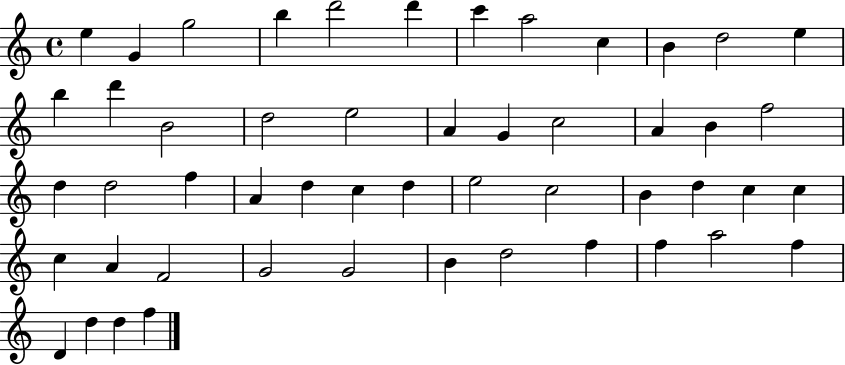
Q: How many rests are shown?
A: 0